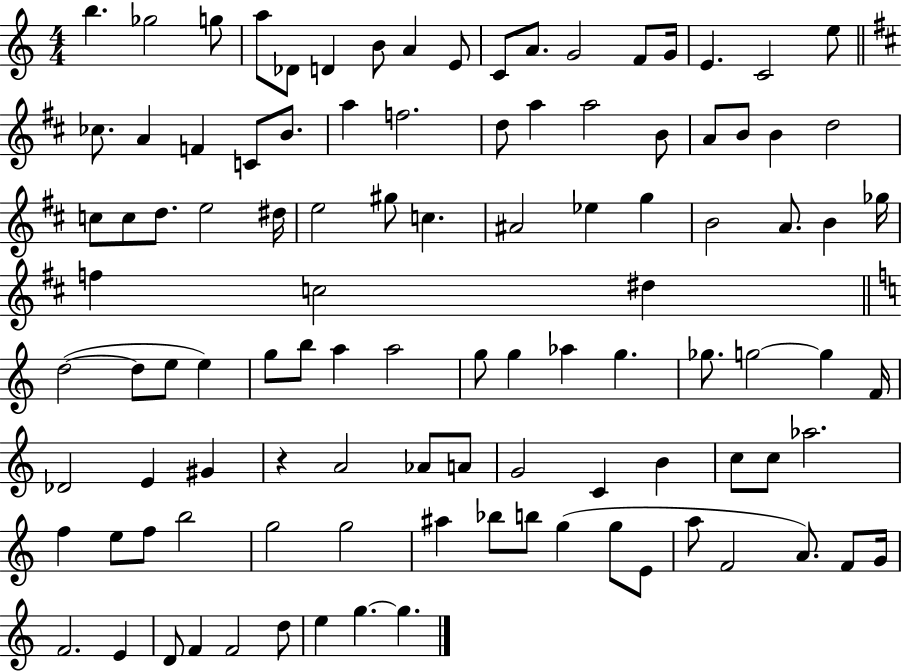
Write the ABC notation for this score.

X:1
T:
M:4/4
L:1/8
K:C
b3 _g4 =g | a _D =D2 B A2 E | C A3/2 G4 F G/2 | E3 C4 e ||
K:D
_c3/2 A2 =F2 =C B3/2 | a2 =f6 | d a2 a4 B | A B B2 d4 |
=c =c d3/2 e4 ^d/2 | e4 ^g =c3 | ^A4 _e2 g2 | B4 A3/2 B2 _g/2 |
=f2 =c4 ^d2 ||
K:C
(d4- d e e2) | g b a2 a4 | g g2 _a2 g3 | _g3/2 =g4- =g2 F/2 |
_D4 E2 ^G2 | z2 A4 _A =A | G4 C2 B2 | c c _a6 |
f2 e f b4 | g4 g4 | ^a2 _b =b (g2 g E | a F4 A3/2) F G/2 |
F6 E2 | D F2 F4 d | e2 g3- g3 |]